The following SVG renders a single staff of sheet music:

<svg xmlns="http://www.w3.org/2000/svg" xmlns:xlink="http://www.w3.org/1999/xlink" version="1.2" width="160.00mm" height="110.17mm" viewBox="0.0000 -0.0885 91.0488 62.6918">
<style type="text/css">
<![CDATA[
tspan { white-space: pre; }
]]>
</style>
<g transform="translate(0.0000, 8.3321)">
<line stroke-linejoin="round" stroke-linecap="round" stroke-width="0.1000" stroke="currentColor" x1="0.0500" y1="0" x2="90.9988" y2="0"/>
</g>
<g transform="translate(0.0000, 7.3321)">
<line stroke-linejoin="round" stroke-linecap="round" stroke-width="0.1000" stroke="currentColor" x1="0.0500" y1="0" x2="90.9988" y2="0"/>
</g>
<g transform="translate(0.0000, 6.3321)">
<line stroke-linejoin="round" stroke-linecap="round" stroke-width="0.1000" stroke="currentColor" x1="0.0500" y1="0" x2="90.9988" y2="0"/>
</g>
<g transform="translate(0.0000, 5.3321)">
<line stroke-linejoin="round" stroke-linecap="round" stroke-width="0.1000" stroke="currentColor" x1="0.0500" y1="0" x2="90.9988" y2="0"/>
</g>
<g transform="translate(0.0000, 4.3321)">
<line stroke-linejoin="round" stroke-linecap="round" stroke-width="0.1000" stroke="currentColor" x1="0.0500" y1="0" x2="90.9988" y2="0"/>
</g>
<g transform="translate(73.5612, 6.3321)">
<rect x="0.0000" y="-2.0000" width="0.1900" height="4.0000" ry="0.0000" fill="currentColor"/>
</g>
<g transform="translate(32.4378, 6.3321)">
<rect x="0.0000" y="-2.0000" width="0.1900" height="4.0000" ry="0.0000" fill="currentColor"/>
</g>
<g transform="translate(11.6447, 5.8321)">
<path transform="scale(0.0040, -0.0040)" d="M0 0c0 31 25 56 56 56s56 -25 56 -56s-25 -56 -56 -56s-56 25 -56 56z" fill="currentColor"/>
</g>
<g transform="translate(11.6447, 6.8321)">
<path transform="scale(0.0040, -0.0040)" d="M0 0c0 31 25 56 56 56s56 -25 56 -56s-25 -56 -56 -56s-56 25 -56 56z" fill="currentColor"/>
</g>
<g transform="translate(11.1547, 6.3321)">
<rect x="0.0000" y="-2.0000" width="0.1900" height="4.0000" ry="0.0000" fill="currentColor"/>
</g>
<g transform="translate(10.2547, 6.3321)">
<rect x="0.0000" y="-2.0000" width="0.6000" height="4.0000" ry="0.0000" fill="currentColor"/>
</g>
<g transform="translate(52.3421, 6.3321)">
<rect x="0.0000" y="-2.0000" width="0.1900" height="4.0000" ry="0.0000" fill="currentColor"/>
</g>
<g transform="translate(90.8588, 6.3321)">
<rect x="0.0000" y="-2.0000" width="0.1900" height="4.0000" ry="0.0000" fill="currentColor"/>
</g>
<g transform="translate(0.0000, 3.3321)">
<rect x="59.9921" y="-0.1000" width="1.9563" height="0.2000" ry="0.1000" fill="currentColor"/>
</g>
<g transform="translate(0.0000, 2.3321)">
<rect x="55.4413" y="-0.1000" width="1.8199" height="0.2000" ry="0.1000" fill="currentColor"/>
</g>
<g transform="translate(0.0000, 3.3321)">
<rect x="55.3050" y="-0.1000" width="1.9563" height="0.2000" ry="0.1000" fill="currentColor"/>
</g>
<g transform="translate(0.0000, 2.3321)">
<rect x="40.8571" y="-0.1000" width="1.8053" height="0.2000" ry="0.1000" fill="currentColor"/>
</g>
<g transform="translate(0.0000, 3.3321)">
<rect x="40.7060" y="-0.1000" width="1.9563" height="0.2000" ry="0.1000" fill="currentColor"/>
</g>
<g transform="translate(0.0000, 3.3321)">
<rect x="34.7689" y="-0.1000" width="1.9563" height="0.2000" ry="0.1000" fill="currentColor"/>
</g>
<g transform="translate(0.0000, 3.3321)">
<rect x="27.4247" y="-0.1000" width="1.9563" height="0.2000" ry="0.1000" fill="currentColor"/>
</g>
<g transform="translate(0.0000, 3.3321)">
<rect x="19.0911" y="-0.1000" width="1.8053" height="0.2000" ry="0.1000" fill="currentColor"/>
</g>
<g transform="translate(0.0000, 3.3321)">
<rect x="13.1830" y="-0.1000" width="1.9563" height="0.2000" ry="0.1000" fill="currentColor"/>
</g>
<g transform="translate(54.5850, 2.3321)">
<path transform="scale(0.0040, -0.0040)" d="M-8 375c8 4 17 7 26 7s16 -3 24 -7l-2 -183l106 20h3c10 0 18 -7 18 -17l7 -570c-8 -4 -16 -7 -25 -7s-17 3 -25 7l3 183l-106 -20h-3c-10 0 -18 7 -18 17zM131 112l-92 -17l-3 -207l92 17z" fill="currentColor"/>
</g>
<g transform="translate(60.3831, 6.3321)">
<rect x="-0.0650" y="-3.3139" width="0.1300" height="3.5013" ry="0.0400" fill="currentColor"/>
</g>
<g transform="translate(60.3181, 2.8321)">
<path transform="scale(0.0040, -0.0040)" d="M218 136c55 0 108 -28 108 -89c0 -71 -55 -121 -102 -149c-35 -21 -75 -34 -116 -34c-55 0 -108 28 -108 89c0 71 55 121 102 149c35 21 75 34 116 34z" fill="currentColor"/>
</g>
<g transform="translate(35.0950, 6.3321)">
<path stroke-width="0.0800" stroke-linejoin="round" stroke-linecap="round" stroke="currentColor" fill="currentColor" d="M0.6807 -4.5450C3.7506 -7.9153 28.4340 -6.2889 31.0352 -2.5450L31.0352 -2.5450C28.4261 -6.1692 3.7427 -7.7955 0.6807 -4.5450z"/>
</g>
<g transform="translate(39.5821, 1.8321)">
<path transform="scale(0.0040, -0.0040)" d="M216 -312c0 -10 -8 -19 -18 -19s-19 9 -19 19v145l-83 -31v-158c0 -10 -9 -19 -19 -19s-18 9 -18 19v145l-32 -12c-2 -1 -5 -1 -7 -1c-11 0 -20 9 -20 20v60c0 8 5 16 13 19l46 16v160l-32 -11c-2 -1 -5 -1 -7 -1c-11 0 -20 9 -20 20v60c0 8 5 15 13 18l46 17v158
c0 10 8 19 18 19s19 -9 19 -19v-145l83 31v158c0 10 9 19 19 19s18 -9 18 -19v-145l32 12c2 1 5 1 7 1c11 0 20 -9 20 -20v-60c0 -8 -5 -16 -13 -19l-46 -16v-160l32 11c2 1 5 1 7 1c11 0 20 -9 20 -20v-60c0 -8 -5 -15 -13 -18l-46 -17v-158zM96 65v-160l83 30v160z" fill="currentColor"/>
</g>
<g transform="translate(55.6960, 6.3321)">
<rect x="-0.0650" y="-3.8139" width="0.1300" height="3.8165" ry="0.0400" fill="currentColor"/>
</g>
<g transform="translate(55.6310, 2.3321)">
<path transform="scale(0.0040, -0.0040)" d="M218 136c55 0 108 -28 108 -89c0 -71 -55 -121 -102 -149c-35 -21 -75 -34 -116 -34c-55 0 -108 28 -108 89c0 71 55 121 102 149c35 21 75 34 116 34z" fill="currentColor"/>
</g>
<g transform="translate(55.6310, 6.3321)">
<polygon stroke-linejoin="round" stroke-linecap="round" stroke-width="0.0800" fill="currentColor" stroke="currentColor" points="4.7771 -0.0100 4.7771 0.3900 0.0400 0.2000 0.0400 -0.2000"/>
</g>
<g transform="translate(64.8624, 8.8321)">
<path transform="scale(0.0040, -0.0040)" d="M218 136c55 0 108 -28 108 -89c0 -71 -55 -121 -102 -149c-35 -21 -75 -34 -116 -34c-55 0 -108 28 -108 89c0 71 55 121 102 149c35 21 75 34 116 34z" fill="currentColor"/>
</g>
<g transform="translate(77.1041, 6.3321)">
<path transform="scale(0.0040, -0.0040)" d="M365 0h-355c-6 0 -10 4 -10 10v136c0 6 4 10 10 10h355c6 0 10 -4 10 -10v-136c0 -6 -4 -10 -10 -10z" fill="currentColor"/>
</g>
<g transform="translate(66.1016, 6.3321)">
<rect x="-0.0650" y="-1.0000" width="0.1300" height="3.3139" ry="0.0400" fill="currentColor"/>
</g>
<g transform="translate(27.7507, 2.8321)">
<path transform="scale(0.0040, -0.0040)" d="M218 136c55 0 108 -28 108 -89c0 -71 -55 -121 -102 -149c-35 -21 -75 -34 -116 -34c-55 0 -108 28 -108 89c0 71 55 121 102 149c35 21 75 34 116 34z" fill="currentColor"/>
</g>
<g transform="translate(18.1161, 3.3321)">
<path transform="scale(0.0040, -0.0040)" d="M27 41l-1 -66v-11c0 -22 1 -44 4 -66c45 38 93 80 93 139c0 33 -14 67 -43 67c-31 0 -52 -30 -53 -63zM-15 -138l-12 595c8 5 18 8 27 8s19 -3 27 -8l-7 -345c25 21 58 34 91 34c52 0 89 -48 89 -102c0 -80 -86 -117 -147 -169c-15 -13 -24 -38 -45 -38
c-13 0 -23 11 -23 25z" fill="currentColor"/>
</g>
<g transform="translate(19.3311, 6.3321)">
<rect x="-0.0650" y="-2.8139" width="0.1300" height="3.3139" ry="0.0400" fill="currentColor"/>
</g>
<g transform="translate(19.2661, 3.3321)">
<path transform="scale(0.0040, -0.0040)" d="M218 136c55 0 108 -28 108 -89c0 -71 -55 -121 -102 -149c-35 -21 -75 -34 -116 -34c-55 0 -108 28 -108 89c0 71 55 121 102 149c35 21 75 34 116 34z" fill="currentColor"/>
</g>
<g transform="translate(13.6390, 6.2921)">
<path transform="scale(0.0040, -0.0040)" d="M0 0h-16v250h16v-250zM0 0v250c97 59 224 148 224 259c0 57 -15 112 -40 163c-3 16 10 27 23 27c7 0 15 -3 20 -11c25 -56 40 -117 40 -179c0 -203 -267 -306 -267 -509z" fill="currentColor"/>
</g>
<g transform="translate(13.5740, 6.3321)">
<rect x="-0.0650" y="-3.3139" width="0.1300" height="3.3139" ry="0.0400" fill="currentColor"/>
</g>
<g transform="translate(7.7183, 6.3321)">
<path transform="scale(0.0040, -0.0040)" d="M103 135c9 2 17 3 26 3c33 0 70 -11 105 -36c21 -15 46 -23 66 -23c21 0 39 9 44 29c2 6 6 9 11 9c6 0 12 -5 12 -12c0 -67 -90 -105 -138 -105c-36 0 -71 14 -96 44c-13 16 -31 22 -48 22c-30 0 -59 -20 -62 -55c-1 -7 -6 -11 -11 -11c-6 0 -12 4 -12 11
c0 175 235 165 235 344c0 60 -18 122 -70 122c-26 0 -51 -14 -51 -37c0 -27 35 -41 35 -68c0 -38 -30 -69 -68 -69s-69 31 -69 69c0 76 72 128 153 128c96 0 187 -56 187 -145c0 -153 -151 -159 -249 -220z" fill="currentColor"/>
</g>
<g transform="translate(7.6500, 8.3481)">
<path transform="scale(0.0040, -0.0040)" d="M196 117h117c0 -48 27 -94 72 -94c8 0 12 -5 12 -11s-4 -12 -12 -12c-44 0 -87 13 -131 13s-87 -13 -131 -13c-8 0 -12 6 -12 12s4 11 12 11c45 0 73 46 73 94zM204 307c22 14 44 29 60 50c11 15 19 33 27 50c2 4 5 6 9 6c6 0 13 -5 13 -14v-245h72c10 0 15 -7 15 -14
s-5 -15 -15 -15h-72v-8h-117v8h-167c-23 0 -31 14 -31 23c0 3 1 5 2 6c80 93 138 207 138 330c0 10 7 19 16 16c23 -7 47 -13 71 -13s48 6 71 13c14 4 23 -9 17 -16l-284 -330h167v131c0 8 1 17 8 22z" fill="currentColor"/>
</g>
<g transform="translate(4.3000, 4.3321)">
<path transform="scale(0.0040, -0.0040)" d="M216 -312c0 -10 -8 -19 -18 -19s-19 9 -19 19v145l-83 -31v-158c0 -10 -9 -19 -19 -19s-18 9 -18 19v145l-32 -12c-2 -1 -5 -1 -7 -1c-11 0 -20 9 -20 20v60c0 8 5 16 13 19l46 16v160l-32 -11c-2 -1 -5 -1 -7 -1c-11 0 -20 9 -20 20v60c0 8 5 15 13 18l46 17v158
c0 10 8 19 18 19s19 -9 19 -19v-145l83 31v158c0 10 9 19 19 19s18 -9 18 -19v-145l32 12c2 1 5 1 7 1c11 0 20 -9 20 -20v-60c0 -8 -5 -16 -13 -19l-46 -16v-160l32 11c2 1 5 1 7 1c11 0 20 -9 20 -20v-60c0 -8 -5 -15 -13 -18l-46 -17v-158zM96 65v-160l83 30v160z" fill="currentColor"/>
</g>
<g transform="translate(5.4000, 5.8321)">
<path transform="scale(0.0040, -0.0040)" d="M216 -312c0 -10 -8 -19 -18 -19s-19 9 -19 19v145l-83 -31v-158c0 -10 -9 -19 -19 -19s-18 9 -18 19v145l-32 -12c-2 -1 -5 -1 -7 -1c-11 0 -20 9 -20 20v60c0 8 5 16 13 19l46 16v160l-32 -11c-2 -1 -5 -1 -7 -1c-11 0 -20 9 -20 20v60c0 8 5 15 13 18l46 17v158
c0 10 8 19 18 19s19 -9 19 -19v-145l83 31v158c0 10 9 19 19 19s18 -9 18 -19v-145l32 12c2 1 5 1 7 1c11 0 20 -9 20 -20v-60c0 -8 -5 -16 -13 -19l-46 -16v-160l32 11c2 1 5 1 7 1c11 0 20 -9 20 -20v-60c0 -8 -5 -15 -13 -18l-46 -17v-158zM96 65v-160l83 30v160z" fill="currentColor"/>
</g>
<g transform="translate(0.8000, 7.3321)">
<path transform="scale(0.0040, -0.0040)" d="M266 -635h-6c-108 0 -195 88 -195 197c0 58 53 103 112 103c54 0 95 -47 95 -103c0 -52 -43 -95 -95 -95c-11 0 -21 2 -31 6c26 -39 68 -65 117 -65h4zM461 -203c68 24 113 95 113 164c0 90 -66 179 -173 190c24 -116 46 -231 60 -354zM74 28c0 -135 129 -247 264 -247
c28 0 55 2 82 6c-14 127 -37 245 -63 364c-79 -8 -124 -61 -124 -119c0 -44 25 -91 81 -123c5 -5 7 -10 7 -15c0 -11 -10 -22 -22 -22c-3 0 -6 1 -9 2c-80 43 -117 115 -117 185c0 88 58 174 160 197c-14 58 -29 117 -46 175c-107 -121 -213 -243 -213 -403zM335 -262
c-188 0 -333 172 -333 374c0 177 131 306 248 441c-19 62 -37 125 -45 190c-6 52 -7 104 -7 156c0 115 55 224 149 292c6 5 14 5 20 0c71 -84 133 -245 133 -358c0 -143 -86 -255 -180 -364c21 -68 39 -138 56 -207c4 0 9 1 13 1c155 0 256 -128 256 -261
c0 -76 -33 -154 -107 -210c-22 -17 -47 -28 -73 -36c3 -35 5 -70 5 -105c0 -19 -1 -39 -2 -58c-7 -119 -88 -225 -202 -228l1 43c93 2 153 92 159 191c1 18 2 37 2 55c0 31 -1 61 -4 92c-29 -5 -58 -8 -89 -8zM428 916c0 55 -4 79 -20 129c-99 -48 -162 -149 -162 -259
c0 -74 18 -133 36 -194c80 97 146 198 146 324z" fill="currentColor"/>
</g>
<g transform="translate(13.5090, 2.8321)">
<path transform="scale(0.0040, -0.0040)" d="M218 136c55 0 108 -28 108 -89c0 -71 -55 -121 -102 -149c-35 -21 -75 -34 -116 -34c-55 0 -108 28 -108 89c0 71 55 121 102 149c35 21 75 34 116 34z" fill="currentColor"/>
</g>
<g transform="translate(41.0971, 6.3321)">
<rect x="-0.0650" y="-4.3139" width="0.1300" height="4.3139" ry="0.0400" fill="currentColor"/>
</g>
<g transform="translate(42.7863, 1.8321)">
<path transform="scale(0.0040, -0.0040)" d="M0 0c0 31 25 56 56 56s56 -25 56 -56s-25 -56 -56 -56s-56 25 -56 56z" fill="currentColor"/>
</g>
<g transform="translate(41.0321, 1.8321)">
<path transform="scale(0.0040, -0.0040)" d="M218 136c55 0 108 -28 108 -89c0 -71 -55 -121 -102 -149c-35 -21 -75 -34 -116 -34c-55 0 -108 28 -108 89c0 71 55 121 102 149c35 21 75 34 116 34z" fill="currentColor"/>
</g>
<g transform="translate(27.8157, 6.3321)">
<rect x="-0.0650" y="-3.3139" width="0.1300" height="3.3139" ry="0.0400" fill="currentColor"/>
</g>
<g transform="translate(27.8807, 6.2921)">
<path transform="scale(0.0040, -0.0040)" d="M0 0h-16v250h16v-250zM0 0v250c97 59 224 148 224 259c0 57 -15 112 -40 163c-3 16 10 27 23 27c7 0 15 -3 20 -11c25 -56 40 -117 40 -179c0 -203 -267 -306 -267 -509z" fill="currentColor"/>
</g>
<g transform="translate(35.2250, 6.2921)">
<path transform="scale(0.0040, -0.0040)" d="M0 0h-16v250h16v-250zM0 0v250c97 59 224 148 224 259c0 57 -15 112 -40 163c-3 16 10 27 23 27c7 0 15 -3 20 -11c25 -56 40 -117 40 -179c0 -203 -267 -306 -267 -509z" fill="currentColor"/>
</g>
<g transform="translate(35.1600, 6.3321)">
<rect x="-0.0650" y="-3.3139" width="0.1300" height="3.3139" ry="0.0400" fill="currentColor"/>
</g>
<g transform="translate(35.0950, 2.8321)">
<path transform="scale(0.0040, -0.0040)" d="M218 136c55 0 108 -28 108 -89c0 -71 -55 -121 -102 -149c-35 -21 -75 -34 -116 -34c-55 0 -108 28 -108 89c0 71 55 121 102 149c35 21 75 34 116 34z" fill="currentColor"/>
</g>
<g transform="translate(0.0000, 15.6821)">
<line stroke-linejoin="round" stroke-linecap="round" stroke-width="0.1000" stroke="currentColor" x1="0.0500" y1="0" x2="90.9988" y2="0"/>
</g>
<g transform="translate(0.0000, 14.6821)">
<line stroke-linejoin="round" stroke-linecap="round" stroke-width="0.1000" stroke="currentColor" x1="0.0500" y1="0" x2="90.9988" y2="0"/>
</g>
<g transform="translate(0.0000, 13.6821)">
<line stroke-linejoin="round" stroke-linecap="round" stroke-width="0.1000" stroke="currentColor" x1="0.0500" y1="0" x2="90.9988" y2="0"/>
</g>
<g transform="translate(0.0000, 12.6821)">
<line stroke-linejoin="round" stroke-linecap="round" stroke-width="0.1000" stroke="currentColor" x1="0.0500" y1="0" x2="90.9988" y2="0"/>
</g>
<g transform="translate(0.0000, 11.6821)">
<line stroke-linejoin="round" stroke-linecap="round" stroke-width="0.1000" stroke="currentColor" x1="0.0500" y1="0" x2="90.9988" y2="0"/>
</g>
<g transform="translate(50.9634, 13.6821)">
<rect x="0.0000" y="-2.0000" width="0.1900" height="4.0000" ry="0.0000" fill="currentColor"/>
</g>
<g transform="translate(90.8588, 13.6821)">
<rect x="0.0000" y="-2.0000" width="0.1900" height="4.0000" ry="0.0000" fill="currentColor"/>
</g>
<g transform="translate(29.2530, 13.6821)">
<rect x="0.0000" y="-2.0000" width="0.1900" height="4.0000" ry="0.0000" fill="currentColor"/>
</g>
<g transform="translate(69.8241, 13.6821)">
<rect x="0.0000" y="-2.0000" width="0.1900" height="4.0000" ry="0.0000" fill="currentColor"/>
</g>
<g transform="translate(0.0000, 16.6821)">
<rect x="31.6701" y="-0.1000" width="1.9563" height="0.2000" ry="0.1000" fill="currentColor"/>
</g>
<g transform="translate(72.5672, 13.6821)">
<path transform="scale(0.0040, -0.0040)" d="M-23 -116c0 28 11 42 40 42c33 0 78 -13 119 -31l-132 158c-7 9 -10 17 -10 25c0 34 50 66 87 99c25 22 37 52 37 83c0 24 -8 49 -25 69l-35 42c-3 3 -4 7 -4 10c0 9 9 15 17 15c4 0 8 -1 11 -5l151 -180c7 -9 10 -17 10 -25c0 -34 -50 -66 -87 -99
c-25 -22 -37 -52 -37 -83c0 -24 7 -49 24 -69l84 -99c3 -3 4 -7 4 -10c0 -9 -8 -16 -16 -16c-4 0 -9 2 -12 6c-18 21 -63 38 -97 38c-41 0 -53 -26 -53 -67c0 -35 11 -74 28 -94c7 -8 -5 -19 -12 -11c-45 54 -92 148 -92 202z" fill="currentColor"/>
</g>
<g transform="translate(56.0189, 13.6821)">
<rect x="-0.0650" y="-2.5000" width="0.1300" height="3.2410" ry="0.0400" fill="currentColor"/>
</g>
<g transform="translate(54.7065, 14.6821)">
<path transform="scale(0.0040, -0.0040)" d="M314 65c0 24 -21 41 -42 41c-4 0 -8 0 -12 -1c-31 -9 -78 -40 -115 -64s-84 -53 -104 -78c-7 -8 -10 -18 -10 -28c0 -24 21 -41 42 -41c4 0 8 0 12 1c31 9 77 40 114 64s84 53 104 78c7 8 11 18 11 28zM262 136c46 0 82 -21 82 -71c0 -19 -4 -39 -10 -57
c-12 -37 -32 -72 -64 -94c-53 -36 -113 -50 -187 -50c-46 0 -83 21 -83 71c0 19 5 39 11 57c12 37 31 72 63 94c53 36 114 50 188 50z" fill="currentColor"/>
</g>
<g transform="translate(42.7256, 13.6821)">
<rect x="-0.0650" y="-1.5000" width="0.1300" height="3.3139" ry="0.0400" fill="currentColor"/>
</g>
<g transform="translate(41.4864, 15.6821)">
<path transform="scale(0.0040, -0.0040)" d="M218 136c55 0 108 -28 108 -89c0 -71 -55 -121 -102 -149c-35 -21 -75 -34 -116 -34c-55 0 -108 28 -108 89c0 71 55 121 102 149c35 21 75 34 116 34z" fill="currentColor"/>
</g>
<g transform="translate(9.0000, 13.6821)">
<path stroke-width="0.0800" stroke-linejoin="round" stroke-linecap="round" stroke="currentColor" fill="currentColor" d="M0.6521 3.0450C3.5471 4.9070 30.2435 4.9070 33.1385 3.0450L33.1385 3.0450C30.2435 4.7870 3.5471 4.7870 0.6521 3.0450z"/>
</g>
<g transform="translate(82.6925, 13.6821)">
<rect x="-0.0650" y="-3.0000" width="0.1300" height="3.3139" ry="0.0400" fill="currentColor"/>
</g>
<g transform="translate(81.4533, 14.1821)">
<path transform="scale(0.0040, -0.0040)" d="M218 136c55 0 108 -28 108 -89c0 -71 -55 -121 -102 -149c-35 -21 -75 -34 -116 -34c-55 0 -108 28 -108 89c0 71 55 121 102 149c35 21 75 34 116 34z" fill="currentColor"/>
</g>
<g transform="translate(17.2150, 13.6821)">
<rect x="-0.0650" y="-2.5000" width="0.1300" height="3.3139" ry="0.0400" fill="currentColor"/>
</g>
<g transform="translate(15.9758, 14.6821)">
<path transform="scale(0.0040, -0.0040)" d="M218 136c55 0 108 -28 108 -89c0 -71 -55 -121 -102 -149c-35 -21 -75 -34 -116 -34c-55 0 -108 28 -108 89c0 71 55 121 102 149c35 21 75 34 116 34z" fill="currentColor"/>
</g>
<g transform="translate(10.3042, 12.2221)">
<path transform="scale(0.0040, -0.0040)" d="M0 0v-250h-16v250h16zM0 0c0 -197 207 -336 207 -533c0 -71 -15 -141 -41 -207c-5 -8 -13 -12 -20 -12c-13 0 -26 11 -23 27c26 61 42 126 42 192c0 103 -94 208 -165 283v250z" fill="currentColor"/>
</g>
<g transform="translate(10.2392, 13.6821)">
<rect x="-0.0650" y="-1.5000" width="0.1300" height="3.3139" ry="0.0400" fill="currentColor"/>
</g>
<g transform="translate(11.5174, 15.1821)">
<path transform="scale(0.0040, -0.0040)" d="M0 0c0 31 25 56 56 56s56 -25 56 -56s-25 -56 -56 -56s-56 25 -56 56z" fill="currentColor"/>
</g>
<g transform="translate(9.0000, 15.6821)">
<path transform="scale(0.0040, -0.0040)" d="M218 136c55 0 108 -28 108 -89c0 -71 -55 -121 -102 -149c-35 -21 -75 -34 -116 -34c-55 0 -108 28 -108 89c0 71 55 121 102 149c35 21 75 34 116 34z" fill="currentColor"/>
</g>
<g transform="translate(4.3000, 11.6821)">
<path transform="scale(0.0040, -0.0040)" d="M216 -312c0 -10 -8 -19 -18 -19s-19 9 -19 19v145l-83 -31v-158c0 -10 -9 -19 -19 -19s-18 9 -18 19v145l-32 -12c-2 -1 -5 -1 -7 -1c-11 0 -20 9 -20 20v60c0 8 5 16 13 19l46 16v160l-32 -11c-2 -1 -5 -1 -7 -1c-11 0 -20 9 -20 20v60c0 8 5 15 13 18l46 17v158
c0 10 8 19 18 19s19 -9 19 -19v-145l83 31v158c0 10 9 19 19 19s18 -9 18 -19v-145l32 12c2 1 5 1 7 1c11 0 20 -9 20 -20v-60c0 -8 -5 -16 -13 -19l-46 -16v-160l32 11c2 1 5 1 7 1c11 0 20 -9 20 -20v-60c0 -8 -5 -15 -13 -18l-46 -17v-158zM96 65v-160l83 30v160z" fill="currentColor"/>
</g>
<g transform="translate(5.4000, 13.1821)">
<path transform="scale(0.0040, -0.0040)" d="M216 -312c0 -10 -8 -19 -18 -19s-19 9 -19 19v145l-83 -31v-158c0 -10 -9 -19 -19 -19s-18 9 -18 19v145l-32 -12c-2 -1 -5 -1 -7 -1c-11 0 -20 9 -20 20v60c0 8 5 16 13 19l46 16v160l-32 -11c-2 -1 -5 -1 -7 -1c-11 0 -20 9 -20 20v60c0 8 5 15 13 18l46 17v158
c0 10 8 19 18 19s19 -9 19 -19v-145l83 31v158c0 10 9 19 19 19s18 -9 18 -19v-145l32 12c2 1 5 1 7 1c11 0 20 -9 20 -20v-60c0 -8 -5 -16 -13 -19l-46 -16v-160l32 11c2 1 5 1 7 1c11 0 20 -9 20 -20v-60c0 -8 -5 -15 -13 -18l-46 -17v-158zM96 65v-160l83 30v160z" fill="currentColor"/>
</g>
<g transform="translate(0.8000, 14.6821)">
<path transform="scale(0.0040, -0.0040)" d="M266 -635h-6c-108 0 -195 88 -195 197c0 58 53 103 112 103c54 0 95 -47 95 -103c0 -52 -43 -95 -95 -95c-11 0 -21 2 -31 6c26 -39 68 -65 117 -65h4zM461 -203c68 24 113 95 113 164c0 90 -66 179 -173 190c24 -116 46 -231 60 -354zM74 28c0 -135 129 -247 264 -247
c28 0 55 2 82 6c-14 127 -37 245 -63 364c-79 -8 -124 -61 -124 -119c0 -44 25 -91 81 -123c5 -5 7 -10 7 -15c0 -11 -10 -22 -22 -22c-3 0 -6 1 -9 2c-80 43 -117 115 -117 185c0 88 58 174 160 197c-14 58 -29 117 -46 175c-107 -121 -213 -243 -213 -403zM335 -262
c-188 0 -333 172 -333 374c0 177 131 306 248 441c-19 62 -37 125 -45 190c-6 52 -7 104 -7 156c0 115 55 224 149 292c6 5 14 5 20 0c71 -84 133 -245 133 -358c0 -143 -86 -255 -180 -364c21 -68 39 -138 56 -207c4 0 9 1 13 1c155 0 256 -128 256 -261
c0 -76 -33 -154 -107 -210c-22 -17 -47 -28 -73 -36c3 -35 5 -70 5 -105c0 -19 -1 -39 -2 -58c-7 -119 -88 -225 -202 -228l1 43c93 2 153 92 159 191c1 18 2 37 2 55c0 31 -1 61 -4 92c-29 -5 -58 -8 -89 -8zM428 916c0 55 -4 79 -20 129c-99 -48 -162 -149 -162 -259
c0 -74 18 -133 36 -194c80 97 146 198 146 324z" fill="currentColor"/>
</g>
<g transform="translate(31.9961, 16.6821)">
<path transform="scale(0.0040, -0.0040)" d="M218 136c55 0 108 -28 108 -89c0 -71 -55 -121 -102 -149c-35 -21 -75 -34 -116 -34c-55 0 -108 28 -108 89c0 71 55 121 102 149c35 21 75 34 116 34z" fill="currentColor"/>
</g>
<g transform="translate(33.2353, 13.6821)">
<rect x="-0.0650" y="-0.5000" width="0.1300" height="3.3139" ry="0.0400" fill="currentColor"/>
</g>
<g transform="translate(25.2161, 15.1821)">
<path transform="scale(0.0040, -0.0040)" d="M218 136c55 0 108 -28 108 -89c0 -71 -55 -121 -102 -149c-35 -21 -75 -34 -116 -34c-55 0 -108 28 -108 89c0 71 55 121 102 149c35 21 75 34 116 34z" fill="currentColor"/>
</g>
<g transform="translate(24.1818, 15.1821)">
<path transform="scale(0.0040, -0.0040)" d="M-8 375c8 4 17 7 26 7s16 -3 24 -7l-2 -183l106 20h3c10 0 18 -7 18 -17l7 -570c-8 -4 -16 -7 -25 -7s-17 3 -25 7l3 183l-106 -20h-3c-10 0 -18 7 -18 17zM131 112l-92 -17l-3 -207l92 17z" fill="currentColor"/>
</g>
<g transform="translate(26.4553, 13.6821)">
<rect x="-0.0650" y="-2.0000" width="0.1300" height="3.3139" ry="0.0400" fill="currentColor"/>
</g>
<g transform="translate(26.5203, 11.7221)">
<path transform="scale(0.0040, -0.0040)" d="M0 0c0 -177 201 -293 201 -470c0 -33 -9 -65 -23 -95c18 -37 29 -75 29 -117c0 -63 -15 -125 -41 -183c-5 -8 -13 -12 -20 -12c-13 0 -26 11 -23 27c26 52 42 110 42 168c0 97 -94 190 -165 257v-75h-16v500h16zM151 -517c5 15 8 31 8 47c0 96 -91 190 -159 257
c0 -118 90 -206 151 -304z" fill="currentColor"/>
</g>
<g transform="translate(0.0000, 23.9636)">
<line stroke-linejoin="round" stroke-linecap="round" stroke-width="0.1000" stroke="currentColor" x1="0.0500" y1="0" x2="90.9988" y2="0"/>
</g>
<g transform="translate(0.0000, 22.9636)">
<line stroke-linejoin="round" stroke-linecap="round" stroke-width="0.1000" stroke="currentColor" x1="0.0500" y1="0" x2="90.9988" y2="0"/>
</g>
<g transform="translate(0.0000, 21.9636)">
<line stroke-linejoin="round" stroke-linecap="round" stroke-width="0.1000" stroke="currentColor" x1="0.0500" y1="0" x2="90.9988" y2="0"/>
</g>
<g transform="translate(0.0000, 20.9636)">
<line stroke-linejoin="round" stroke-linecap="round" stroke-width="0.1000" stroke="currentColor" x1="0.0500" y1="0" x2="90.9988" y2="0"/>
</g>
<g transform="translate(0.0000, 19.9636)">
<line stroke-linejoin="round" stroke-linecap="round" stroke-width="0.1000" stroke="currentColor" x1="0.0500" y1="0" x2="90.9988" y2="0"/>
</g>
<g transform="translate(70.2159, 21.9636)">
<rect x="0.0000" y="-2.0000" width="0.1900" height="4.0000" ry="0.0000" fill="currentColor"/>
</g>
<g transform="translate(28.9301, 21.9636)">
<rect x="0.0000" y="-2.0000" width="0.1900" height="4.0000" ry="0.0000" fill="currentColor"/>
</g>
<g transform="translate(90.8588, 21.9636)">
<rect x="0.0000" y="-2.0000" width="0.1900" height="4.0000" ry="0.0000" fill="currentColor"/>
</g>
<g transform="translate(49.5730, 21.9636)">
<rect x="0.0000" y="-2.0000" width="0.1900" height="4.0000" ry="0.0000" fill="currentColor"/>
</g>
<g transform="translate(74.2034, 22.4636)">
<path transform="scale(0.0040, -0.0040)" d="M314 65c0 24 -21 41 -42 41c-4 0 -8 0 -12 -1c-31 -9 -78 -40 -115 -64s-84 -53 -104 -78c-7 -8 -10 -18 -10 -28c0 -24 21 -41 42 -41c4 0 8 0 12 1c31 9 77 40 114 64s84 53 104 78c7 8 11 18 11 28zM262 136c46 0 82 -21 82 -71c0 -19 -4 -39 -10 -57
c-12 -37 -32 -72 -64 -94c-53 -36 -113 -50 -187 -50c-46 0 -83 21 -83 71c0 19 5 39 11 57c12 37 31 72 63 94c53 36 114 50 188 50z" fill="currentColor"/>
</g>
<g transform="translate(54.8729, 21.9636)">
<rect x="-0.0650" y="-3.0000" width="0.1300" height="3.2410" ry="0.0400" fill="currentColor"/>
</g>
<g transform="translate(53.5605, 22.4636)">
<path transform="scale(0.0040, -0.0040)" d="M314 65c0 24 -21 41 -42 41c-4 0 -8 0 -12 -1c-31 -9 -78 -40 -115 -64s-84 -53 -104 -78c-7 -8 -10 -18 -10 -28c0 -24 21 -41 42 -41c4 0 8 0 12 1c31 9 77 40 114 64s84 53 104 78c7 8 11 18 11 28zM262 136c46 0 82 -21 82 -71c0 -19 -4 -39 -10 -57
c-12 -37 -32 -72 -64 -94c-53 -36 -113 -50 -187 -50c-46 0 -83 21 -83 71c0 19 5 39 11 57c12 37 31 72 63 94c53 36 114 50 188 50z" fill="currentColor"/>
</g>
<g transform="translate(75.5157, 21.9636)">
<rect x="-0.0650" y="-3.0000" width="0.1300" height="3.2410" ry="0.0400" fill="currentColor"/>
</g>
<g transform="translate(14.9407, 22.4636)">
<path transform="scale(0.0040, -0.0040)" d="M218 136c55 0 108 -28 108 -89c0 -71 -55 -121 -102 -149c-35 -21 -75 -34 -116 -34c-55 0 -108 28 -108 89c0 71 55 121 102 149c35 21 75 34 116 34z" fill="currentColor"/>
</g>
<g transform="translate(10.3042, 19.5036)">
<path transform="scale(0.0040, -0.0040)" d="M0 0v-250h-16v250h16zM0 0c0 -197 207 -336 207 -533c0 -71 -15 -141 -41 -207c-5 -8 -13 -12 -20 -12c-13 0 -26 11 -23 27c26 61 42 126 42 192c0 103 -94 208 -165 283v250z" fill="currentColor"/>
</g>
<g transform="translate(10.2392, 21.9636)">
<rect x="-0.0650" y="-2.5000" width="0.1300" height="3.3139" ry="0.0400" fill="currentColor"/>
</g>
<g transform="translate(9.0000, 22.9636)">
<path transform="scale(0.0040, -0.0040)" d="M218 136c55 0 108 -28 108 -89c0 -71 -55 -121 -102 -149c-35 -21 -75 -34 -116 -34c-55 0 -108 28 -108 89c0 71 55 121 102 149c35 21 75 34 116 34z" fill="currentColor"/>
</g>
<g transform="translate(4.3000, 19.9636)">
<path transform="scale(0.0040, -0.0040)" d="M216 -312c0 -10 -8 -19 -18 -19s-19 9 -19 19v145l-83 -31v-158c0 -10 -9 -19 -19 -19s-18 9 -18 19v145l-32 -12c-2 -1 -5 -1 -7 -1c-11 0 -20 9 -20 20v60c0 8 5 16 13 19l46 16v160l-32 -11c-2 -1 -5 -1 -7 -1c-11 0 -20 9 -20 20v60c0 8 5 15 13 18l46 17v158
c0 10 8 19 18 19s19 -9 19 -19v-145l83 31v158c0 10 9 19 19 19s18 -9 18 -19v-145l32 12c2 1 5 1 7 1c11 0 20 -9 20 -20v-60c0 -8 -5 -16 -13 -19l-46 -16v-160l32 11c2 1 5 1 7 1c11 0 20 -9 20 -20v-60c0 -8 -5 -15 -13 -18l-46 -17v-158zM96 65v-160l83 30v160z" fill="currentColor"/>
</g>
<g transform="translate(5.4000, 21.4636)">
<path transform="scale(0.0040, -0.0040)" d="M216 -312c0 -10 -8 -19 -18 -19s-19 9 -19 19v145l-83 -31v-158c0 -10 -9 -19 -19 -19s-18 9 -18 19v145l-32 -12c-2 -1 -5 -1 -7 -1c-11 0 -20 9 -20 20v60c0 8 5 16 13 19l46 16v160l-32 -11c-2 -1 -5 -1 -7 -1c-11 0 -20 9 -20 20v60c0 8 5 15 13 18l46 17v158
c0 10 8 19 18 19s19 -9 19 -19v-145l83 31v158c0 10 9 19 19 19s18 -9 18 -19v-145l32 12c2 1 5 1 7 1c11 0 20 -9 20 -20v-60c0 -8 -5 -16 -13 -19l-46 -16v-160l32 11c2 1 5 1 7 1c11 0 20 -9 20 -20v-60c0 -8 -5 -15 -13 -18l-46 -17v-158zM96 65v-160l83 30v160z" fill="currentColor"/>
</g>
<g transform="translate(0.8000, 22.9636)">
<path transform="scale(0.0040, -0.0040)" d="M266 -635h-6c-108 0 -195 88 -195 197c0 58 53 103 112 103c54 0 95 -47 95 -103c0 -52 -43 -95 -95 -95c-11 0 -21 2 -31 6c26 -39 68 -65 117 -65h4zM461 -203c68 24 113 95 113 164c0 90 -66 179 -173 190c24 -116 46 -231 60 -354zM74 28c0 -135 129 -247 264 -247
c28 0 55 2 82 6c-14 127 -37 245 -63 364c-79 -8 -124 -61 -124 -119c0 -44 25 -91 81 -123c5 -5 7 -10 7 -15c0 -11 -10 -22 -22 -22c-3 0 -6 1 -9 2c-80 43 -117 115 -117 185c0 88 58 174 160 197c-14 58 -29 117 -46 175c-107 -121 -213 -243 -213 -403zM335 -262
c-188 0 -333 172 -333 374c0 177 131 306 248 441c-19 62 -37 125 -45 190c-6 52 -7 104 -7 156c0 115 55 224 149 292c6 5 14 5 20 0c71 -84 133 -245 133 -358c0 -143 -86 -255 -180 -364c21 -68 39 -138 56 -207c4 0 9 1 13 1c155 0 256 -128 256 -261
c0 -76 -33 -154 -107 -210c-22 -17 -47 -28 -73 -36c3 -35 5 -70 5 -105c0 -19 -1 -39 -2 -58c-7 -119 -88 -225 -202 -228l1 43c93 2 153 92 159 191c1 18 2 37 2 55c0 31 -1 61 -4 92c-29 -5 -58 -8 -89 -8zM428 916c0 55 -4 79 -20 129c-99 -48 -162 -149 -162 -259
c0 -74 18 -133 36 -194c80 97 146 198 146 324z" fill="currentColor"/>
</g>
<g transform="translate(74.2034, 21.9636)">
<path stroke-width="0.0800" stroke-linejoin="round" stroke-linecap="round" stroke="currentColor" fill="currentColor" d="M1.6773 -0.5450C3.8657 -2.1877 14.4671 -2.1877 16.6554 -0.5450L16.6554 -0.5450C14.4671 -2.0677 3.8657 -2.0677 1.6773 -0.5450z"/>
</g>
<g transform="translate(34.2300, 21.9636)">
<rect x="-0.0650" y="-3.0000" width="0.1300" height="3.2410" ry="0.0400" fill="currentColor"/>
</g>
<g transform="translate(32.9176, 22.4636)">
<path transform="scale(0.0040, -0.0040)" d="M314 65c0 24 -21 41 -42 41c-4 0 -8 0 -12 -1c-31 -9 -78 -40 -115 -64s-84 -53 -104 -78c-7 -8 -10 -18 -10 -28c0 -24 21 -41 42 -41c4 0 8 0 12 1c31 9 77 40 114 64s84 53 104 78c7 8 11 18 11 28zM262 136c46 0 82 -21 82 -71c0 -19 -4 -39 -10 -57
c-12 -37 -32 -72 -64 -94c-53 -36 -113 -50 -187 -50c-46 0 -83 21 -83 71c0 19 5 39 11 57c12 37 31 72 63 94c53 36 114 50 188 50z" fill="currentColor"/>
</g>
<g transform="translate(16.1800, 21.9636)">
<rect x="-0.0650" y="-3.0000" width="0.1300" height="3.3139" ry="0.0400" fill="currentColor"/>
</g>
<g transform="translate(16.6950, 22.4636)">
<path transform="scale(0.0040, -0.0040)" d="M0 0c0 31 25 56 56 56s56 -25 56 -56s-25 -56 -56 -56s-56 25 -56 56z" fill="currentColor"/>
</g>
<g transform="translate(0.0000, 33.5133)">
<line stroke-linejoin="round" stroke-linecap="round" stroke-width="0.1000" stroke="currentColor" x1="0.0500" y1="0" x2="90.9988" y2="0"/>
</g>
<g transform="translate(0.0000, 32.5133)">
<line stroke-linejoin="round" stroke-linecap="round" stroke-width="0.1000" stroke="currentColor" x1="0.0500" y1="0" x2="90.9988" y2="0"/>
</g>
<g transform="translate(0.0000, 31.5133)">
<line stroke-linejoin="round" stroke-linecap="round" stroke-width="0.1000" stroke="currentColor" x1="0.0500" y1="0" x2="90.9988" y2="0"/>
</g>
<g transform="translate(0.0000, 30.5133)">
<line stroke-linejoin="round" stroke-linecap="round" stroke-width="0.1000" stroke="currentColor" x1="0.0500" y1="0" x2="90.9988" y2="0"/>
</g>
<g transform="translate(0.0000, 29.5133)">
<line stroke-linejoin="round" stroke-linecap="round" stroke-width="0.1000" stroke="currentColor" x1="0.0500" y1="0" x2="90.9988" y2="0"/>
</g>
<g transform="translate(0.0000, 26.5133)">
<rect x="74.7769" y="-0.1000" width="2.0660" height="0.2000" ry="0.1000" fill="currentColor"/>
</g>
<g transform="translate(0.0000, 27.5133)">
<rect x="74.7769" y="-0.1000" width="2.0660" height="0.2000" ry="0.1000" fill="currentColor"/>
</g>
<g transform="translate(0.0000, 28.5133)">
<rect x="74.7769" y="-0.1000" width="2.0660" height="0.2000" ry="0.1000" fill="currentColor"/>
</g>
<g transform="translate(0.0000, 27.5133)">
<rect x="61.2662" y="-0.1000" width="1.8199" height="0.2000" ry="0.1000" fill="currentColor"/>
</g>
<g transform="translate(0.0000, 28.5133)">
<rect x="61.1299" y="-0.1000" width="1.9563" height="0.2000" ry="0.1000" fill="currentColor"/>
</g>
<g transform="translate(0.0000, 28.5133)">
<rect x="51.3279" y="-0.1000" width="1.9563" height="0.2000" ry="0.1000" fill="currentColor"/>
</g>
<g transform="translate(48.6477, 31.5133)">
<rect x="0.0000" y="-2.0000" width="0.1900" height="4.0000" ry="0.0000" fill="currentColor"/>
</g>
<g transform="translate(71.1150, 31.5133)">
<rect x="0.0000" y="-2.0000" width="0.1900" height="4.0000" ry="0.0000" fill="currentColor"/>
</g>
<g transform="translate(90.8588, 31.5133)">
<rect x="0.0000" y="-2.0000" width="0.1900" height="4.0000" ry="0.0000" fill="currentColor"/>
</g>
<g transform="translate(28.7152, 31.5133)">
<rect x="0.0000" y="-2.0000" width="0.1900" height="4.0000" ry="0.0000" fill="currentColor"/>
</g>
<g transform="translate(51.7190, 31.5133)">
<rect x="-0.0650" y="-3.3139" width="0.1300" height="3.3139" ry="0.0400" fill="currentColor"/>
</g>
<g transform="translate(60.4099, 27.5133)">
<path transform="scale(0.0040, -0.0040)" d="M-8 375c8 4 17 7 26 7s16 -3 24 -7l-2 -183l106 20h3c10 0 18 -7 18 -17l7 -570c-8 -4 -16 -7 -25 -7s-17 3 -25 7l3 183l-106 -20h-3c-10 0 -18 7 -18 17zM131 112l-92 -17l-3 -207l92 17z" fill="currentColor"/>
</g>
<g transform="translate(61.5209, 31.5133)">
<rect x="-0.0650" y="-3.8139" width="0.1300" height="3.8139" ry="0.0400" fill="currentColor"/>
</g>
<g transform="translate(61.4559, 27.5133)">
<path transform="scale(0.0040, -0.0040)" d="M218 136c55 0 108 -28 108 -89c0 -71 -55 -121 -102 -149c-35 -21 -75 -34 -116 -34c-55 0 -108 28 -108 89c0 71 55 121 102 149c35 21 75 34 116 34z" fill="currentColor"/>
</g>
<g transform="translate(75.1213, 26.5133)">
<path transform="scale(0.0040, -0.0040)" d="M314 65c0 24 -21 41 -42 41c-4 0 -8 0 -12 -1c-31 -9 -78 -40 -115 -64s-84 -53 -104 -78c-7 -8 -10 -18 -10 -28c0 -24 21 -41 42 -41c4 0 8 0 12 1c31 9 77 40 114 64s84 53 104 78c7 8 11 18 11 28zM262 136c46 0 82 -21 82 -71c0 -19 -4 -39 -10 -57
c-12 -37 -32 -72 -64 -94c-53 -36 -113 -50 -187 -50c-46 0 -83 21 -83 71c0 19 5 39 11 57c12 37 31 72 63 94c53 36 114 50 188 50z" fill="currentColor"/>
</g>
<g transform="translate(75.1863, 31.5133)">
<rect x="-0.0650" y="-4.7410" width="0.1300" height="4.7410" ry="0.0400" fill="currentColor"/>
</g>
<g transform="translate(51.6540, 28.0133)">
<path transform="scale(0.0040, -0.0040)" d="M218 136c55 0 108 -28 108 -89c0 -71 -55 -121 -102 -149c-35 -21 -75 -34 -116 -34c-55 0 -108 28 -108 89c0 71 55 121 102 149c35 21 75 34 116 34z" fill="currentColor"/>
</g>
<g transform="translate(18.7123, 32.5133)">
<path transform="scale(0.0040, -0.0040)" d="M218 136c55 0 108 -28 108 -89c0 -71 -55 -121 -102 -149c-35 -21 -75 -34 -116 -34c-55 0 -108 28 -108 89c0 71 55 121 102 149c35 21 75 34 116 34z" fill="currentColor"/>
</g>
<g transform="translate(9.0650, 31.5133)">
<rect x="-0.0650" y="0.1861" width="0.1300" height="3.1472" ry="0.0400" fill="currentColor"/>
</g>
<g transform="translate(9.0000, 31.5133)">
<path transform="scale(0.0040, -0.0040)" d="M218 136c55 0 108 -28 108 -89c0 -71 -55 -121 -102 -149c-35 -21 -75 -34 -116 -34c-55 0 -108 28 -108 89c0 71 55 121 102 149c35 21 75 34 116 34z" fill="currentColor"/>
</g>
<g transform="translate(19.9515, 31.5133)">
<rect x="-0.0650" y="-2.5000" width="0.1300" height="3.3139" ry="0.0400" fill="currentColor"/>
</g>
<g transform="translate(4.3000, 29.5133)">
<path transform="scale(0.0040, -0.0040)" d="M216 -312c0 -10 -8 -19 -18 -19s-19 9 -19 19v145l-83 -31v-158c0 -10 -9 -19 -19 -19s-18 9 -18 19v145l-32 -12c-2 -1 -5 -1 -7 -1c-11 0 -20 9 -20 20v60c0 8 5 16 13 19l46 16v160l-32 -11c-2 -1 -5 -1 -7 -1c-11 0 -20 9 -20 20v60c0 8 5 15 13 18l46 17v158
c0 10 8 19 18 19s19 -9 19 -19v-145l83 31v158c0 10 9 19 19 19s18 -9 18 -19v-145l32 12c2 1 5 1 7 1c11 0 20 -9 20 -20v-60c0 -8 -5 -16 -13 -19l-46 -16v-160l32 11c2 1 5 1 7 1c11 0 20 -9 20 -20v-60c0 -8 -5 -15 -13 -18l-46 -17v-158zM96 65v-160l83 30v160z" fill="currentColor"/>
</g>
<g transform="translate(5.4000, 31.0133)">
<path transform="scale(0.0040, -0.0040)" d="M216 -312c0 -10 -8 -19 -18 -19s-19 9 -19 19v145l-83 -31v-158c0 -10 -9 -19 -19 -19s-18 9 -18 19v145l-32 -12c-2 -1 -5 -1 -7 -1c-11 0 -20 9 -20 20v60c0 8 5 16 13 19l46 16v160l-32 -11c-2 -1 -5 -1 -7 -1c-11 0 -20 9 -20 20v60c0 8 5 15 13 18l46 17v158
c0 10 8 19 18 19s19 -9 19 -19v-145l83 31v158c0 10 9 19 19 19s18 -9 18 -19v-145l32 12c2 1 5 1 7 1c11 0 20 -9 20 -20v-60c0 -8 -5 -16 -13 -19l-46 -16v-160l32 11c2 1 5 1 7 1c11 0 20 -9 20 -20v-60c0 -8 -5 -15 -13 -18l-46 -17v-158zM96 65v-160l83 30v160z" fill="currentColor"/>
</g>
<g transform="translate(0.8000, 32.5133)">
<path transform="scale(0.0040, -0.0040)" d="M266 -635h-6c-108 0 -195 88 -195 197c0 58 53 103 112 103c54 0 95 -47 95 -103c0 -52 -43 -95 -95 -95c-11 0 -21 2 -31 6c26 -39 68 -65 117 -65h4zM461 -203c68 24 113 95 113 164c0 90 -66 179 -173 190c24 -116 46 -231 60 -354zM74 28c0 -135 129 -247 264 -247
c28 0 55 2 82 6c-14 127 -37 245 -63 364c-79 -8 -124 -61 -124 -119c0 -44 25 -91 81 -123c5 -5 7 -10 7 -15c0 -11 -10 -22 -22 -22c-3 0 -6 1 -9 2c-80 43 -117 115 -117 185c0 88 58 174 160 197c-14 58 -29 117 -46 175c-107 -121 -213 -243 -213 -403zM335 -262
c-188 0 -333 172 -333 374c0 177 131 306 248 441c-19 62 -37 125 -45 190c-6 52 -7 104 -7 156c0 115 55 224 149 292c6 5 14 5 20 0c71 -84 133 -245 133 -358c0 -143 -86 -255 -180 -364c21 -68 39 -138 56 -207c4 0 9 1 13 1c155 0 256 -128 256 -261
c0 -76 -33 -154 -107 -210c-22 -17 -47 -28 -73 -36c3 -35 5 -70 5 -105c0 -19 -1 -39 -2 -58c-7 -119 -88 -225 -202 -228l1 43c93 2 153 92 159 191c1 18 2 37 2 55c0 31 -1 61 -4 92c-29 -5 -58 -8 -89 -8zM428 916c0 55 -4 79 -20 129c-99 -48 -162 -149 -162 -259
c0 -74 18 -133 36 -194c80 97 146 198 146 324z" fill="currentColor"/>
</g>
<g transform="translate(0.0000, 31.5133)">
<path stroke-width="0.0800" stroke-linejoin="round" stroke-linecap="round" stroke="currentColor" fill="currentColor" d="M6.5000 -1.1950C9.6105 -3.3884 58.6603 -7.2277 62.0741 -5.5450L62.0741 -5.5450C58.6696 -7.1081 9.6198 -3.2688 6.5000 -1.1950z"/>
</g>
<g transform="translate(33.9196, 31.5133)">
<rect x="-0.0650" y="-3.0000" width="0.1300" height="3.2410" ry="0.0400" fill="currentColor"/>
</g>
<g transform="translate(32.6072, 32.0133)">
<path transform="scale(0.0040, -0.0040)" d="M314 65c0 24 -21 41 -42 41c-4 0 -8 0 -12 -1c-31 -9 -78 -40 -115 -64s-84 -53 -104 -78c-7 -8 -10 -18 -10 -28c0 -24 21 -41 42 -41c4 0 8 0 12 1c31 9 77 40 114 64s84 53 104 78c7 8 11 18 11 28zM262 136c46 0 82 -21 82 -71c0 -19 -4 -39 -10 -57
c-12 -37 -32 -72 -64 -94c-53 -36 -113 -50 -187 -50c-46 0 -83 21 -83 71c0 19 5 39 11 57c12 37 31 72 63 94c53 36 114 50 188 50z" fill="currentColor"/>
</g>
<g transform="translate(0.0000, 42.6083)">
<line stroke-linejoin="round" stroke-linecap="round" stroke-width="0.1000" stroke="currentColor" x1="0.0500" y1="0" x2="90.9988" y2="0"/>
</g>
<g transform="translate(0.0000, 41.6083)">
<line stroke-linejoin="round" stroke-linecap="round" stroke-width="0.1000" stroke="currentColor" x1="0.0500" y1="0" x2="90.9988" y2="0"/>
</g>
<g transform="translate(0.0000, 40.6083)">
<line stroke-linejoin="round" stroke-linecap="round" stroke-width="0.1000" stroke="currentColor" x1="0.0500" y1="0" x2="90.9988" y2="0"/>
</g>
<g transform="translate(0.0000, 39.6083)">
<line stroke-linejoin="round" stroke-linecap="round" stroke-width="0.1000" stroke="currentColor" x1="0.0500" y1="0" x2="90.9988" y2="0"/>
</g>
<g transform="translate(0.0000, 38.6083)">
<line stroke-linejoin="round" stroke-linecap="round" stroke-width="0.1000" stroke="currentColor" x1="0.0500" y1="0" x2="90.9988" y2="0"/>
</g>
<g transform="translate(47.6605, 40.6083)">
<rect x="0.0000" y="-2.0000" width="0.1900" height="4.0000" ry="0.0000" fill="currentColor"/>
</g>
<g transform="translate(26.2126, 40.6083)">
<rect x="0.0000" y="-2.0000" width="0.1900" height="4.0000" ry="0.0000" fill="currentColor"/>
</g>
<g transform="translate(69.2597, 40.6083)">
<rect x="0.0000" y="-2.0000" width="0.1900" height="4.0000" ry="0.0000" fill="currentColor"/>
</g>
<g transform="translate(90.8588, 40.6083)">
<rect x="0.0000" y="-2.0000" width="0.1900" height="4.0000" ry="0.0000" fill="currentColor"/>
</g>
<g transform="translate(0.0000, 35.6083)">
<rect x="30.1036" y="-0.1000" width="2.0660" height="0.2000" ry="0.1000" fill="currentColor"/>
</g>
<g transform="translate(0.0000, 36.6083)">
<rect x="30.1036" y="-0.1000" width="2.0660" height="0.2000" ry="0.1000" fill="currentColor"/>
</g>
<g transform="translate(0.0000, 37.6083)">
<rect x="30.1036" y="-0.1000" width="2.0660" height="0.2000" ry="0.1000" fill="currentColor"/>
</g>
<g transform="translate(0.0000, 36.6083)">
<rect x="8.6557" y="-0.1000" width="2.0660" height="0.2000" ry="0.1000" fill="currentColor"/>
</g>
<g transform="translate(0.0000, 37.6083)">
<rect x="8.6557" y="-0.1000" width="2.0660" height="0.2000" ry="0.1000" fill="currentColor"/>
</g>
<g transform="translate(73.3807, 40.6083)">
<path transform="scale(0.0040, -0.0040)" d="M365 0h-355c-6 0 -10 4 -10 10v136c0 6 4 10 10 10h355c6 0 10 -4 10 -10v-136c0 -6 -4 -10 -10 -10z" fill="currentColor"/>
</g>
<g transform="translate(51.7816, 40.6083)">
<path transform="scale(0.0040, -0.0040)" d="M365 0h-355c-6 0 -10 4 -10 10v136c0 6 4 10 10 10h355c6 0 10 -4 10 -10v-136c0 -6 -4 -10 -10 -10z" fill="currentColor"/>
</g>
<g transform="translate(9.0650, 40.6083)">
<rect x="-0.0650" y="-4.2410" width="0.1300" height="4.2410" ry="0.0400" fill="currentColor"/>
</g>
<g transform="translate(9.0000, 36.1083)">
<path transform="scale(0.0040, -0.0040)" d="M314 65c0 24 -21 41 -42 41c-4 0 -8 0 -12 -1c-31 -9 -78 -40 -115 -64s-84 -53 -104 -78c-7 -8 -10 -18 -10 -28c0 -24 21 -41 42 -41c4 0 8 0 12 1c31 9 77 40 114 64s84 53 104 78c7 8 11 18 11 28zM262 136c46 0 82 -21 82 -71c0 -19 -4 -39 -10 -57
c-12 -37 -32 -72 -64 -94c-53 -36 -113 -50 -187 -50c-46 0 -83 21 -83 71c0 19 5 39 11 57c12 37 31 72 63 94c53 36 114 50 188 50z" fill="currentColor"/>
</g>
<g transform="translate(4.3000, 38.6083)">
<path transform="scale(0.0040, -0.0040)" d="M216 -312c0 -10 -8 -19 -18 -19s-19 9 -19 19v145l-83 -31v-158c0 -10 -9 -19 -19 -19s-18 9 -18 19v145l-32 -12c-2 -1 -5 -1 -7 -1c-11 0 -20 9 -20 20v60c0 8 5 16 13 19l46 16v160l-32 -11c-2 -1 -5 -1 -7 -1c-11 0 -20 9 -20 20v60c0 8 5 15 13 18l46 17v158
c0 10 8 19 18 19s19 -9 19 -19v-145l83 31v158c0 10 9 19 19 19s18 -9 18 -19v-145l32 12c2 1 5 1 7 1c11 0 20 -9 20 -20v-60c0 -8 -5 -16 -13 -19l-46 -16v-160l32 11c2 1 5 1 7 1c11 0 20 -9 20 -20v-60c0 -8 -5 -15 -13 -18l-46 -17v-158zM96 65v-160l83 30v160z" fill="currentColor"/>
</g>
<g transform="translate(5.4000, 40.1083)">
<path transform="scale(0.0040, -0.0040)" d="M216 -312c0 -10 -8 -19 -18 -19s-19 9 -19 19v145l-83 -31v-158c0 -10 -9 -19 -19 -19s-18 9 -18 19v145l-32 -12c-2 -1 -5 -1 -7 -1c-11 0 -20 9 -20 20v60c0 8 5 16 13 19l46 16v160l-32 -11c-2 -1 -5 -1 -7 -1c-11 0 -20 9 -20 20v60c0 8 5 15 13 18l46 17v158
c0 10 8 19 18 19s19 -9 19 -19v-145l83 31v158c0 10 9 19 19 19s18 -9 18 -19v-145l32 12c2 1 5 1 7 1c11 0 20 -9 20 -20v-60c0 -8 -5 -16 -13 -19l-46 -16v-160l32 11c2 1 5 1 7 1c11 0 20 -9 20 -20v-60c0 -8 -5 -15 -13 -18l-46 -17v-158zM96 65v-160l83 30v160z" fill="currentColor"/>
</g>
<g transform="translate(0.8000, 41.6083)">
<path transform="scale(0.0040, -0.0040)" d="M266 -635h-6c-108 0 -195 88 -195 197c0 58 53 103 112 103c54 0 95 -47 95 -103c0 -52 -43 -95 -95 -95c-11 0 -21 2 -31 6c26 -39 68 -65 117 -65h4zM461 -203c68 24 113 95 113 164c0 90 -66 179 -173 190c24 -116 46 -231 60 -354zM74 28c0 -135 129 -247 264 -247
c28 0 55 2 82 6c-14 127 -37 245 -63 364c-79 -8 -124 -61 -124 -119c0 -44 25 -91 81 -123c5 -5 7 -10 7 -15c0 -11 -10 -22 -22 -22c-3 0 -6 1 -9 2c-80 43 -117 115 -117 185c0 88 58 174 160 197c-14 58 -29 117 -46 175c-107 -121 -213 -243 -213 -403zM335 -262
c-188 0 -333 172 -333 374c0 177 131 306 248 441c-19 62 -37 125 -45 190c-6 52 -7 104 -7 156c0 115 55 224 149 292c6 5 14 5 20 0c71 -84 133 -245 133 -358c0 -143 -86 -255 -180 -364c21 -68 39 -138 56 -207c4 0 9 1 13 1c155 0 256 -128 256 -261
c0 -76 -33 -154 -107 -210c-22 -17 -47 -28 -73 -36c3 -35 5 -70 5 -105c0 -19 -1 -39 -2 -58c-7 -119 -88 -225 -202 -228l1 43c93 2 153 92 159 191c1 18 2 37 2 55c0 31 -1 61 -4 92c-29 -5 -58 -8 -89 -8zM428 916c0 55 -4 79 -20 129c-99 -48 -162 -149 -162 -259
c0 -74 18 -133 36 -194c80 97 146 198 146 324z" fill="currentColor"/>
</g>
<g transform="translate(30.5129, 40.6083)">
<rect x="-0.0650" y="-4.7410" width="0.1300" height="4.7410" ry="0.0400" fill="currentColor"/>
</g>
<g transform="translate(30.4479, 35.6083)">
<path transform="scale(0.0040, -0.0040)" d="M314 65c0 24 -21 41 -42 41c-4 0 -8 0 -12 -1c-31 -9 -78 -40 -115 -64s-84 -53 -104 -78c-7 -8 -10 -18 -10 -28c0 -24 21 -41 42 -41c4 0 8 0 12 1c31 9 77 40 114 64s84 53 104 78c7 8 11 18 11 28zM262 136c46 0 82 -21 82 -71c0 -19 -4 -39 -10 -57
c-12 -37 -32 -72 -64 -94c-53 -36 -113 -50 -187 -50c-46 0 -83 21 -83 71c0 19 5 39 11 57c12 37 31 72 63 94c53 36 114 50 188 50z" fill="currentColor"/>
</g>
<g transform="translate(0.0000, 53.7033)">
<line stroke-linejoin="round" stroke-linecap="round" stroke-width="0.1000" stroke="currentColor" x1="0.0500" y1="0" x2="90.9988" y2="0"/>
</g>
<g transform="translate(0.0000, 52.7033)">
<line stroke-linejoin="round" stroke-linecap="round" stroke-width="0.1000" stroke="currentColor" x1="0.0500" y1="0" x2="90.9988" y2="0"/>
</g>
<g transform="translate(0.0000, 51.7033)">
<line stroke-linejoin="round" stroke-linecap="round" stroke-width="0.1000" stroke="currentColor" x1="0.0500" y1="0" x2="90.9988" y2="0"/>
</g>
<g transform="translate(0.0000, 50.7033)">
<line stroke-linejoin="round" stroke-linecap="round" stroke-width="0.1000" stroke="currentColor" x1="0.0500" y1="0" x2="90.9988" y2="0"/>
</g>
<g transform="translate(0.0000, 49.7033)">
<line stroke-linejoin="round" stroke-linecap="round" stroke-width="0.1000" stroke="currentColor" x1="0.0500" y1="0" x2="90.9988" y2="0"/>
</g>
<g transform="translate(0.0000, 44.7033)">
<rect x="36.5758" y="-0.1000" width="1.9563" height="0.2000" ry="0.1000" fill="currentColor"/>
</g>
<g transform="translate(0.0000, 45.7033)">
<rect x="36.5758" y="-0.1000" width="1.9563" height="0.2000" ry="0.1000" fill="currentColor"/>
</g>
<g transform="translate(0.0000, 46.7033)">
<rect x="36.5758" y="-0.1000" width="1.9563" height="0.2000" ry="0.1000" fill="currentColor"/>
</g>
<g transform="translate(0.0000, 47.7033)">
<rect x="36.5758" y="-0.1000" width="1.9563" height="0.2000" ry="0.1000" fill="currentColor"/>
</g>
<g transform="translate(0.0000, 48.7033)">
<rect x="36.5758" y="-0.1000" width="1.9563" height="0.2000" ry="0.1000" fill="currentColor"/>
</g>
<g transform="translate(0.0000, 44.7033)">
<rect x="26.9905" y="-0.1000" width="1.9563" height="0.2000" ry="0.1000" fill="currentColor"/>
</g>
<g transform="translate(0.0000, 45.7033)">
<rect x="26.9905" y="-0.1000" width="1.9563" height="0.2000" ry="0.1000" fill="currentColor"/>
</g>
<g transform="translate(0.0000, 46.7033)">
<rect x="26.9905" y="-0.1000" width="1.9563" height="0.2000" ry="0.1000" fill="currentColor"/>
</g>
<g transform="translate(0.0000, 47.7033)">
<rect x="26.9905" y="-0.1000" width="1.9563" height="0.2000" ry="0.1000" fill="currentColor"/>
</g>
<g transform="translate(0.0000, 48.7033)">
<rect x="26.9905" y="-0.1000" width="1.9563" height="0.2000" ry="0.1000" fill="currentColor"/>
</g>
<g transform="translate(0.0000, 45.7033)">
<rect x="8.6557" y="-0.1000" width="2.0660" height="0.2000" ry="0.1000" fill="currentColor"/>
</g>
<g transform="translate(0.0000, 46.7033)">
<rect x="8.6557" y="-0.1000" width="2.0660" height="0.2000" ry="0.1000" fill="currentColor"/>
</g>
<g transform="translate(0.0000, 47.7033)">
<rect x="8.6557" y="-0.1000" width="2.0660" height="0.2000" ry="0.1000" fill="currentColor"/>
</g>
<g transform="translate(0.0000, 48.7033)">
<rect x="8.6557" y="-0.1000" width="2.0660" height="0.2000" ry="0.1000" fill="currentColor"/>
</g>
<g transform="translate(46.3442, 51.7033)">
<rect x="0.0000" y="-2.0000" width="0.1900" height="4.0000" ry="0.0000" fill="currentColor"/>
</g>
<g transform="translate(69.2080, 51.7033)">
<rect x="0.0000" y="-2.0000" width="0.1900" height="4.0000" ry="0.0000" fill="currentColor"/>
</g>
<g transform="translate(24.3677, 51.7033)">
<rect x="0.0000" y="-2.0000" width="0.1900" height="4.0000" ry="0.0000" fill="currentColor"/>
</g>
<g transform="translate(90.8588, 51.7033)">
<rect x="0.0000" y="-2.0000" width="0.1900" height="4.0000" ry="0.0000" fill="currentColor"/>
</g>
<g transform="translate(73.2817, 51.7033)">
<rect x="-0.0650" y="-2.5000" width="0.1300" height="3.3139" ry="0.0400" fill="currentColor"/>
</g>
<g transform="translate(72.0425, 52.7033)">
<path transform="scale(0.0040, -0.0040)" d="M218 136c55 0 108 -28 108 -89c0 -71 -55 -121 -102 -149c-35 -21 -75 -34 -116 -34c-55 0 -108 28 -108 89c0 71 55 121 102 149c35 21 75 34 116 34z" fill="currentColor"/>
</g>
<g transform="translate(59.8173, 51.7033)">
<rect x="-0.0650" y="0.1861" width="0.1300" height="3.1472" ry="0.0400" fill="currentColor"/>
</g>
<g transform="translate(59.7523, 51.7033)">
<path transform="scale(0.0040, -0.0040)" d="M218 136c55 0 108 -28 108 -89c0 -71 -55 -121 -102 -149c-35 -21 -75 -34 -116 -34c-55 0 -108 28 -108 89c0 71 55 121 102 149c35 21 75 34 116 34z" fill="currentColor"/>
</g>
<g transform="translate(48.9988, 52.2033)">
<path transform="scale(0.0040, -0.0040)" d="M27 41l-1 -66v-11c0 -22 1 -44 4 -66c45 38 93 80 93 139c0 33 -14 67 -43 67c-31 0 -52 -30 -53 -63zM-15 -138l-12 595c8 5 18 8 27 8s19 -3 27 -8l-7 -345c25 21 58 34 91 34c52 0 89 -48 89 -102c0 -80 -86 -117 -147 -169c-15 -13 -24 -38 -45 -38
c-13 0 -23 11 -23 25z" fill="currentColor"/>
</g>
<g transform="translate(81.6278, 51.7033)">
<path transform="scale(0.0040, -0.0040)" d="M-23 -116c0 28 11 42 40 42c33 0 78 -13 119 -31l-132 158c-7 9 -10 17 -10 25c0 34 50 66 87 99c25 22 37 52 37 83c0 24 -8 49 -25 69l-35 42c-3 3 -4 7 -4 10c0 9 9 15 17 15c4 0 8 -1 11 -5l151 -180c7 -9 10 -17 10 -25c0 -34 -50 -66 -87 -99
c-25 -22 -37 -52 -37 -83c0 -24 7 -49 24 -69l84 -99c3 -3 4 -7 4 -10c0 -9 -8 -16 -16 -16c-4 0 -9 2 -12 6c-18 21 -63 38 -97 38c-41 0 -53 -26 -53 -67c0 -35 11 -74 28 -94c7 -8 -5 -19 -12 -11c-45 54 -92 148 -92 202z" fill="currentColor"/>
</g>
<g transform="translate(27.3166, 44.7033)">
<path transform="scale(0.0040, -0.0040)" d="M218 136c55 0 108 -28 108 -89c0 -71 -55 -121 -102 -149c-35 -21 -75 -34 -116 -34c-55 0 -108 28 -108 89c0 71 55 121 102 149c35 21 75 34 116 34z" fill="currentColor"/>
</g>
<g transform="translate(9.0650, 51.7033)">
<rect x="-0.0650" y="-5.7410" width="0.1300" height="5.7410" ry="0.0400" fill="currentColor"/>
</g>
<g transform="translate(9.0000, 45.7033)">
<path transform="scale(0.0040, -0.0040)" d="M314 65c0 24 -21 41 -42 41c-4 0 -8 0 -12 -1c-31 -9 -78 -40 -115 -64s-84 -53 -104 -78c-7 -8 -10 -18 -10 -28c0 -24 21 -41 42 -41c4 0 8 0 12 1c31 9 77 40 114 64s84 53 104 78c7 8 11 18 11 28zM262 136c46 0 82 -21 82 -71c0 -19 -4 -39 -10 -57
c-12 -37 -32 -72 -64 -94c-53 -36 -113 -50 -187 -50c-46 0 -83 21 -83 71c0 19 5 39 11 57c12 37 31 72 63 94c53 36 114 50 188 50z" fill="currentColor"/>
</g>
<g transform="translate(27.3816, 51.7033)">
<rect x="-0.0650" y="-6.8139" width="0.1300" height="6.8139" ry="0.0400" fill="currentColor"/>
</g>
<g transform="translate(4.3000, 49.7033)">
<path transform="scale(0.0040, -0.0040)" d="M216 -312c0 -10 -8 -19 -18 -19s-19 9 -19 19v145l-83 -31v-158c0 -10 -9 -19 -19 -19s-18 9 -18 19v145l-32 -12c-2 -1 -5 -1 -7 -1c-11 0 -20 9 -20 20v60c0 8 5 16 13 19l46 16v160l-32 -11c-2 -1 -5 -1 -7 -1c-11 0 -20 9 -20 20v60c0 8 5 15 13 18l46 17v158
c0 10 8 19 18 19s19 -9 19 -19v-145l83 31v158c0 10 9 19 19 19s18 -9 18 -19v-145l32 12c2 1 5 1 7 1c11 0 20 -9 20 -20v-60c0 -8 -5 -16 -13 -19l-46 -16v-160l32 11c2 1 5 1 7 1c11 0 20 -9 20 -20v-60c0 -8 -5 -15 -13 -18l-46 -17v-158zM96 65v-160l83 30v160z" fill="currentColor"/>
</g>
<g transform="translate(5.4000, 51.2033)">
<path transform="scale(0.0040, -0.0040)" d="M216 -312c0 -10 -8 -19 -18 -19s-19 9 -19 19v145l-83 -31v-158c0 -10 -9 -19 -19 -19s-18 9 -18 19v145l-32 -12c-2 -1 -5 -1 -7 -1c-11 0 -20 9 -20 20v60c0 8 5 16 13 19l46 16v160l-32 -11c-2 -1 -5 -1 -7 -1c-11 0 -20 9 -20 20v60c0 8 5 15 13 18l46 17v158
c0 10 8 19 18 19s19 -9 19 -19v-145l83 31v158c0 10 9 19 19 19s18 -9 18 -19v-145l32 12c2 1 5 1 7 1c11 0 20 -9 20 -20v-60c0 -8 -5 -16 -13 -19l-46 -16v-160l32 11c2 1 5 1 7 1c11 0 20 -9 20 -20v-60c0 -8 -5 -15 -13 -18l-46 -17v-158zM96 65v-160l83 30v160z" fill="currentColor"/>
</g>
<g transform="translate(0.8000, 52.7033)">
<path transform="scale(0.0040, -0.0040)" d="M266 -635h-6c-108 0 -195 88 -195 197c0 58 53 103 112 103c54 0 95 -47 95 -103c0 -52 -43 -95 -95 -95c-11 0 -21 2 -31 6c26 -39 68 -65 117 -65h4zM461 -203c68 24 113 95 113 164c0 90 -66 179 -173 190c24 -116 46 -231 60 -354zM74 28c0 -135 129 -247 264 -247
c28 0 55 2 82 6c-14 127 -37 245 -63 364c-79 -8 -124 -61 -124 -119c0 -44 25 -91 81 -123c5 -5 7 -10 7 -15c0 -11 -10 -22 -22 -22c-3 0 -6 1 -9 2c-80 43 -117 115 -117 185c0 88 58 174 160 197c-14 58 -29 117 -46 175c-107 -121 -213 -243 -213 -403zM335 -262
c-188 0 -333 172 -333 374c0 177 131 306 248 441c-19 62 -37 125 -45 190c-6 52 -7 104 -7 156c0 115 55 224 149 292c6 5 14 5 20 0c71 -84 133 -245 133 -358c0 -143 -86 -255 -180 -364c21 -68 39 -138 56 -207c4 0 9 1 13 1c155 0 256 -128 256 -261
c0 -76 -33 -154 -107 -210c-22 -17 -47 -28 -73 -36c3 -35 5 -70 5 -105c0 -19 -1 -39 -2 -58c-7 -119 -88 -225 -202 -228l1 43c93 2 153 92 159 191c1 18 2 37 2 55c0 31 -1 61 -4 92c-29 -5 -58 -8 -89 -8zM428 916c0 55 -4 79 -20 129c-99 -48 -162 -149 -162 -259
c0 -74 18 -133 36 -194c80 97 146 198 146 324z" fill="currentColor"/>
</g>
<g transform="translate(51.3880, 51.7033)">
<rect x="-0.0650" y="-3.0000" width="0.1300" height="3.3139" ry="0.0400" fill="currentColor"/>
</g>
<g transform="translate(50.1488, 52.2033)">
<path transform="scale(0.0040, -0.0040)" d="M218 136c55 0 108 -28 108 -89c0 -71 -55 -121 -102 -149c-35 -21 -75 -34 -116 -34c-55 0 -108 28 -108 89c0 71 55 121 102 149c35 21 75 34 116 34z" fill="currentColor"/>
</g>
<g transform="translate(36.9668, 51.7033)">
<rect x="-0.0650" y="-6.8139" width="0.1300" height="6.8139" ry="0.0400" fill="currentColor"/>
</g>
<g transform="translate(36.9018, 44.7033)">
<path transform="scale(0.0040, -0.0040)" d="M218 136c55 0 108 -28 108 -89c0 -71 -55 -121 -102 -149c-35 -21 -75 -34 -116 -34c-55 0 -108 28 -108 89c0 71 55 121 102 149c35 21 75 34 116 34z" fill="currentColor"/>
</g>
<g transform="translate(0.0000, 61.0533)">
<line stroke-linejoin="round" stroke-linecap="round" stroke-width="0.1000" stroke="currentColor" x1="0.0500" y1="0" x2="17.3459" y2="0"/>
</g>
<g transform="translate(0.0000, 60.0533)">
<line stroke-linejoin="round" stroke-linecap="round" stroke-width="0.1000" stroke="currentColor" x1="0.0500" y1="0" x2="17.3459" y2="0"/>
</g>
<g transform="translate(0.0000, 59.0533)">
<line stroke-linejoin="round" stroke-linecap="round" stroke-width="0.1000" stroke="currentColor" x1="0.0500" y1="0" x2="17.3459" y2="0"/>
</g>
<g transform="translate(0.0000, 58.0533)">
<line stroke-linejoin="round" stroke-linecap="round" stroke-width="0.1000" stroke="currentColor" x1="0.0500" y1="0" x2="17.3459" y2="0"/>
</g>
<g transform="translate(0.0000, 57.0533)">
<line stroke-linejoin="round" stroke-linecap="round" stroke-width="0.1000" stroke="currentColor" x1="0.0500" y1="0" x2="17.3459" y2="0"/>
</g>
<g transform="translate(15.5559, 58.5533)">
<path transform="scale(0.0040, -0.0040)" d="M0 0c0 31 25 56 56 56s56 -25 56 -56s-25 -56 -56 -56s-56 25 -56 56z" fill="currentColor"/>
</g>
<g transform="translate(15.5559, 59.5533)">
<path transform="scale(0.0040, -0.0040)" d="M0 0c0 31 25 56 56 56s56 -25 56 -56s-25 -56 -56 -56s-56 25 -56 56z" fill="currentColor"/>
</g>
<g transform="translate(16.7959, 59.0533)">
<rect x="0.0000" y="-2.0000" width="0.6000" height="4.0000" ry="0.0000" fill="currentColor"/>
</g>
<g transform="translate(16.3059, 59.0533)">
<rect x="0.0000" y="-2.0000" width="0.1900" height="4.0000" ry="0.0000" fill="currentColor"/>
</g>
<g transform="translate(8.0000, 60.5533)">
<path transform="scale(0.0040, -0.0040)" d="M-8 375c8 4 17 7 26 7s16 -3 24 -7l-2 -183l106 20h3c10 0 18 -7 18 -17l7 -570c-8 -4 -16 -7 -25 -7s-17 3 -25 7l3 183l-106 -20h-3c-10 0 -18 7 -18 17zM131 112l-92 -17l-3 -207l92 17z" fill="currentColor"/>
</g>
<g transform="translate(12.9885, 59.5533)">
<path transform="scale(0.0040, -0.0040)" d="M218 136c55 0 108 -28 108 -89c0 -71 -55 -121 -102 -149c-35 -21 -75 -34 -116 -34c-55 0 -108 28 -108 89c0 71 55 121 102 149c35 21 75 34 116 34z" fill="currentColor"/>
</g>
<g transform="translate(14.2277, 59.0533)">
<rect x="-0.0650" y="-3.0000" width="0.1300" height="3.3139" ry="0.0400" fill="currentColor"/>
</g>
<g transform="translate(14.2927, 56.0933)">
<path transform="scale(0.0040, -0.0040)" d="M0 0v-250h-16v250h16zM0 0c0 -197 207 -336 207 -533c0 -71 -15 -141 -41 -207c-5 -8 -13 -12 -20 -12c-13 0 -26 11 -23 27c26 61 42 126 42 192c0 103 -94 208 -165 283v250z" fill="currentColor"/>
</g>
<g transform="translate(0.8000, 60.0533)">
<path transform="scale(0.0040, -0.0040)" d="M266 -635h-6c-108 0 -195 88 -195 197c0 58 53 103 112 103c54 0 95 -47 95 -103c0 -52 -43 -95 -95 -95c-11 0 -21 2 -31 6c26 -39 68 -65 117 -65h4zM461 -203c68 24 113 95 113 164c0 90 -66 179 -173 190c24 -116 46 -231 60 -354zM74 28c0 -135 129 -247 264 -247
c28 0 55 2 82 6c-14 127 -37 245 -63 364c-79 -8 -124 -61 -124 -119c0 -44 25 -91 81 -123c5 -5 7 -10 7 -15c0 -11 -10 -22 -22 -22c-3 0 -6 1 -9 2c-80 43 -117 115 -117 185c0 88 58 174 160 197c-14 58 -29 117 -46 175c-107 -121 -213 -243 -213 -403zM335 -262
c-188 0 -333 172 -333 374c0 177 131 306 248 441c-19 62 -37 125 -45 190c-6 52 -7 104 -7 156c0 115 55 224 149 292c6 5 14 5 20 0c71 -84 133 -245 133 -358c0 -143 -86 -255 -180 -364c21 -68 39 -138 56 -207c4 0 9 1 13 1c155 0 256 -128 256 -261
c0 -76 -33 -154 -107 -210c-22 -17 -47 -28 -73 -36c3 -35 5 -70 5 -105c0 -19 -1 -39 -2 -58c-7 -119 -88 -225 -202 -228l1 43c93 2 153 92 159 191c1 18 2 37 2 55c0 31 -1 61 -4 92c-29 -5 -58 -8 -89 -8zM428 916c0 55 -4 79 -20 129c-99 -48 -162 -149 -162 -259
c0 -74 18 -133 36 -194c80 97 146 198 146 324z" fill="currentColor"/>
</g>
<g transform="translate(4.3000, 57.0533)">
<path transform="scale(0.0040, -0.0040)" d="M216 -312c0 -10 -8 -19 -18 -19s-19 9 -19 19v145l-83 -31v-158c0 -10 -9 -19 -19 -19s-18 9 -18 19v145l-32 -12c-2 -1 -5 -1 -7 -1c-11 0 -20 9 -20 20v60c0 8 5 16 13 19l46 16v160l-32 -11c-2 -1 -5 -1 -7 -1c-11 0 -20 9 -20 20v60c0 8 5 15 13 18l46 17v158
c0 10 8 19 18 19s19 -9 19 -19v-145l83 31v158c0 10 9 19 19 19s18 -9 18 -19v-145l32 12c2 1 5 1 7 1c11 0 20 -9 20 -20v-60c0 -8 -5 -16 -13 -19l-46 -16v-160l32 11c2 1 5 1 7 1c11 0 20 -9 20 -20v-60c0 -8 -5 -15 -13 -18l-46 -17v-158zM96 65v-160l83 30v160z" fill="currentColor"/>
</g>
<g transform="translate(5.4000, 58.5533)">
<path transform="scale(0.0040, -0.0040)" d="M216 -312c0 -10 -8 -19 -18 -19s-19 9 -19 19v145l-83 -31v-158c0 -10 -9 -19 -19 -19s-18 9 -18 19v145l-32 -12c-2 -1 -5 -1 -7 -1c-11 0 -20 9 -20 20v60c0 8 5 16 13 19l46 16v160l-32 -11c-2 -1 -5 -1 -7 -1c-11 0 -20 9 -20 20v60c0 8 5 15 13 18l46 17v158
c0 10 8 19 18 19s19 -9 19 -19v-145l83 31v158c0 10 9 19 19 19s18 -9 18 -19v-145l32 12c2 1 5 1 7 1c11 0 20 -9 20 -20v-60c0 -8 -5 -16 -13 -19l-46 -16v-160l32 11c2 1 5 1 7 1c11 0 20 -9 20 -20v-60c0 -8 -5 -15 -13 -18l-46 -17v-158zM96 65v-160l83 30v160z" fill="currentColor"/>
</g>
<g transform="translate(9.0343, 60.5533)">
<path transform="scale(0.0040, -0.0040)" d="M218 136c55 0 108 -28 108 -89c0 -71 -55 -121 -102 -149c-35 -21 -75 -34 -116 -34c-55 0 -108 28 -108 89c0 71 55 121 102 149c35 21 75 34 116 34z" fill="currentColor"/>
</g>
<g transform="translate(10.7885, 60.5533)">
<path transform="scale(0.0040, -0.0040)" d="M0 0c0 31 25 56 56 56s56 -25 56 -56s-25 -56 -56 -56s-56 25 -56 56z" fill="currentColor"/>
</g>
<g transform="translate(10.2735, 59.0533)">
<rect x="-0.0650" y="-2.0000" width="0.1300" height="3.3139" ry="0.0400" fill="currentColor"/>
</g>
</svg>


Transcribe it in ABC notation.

X:1
T:
M:2/4
L:1/8
K:D
|: b _a2 b | (b ^d'3 | =c' b D2) | z4 |
(E3/2 G2 =F/2 | C2 E2) | G4 | z2 A2 |
G A3 | A4 | A4 | (A4 |
B2 G2 | A4 | b2 =c'2) | e'4 |
d'4 | e'4 | z4 | z4 |
g'4 | b'2 b'2 | _A2 B2 | G2 z2 |
=F3 A :|